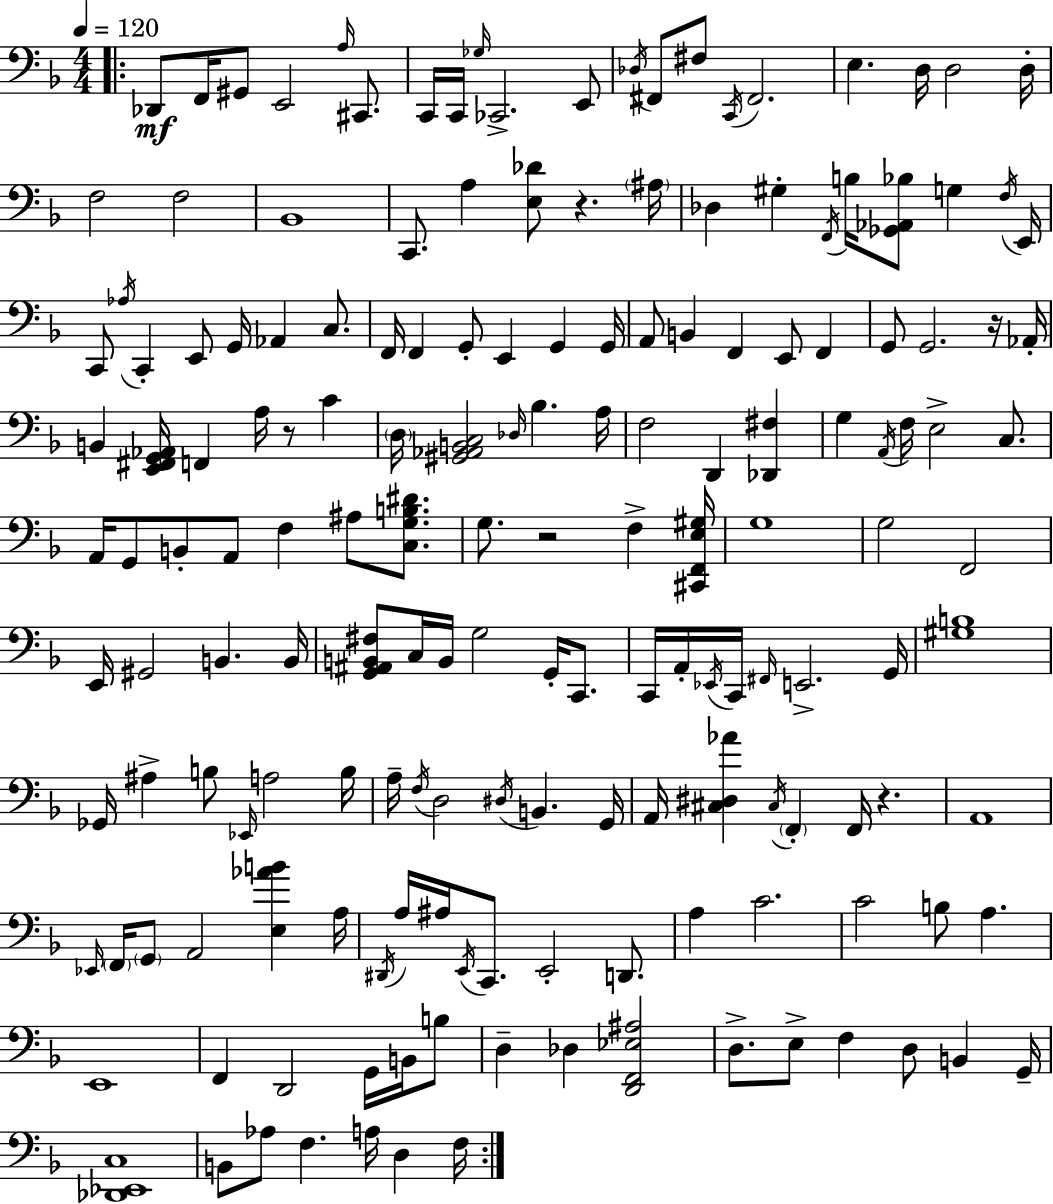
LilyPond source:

{
  \clef bass
  \numericTimeSignature
  \time 4/4
  \key f \major
  \tempo 4 = 120
  \repeat volta 2 { \bar ".|:" des,8\mf f,16 gis,8 e,2 \grace { a16 } cis,8. | c,16 c,16 \grace { ges16 } ces,2.-> e,8 | \acciaccatura { des16 } fis,8 fis8 \acciaccatura { c,16 } fis,2. | e4. d16 d2 d16-. | \break f2 f2 | bes,1 | c,8. a4 <e des'>8 r4. \parenthesize ais16 | des4 gis4-. \acciaccatura { f,16 } b16 <ges, aes, bes>8 g4 \acciaccatura { f16 } e,16 | \break c,8 \acciaccatura { aes16 } c,4-. e,8 g,16 aes,4 c8. | f,16 f,4 g,8-. e,4 g,4 g,16 | a,8 b,4 f,4 e,8 f,4 | g,8 g,2. r16 aes,16-. | \break b,4 <e, fis, g, aes,>16 f,4 a16 r8 c'4 | \parenthesize d16 <gis, aes, b, c>2 \grace { des16 } bes4. a16 | f2 d,4 <des, fis>4 | g4 \acciaccatura { a,16 } f16 e2-> c8. | \break a,16 g,8 b,8-. a,8 f4 ais8 <c g b dis'>8. | g8. r2 f4-> <cis, f, e gis>16 | g1 | g2 f,2 | \break e,16 gis,2 b,4. b,16 | <g, ais, b, fis>8 c16 b,16 g2 g,16-. c,8. | c,16 a,16-. \acciaccatura { ees,16 } c,16 \grace { fis,16 } e,2.-> g,16 | <gis b>1 | \break ges,16 ais4-> b8 \grace { ees,16 } a2 b16 | a16-- \acciaccatura { f16 } d2 \acciaccatura { dis16 } b,4. g,16 | a,16 <cis dis aes'>4 \acciaccatura { cis16 } \parenthesize f,4-. f,16 r4. | a,1 | \break \grace { ees,16 } \parenthesize f,16 \parenthesize g,8 a,2 <e aes' b'>4 a16 | \acciaccatura { dis,16 } a16 ais16 \acciaccatura { e,16 } c,8. e,2-. d,8. | a4 c'2. | c'2 b8 a4. | \break e,1 | f,4 d,2 g,16 b,16 b8 | d4-- des4 <d, f, ees ais>2 | d8.-> e8-> f4 d8 b,4 g,16-- | \break <des, ees, c>1 | b,8 aes8 f4. a16 d4 f16 | }
}